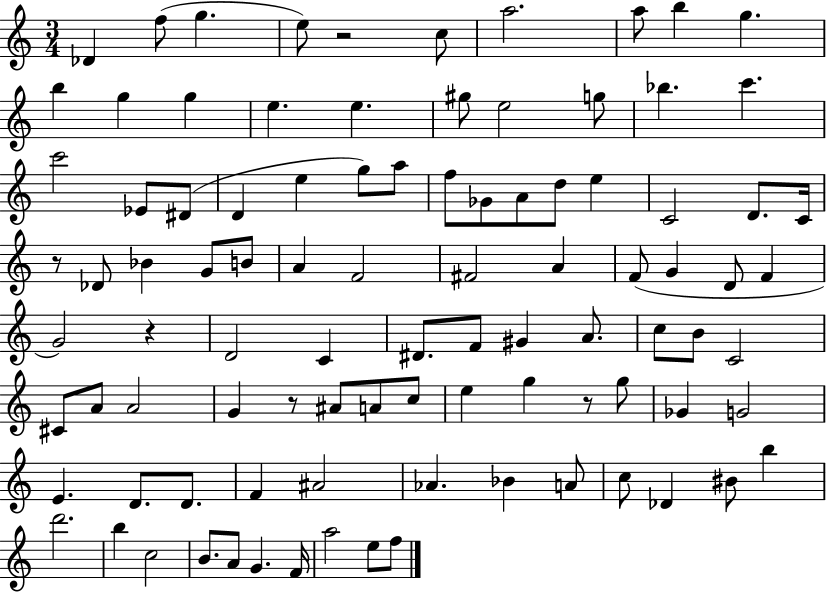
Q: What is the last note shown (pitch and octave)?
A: F5